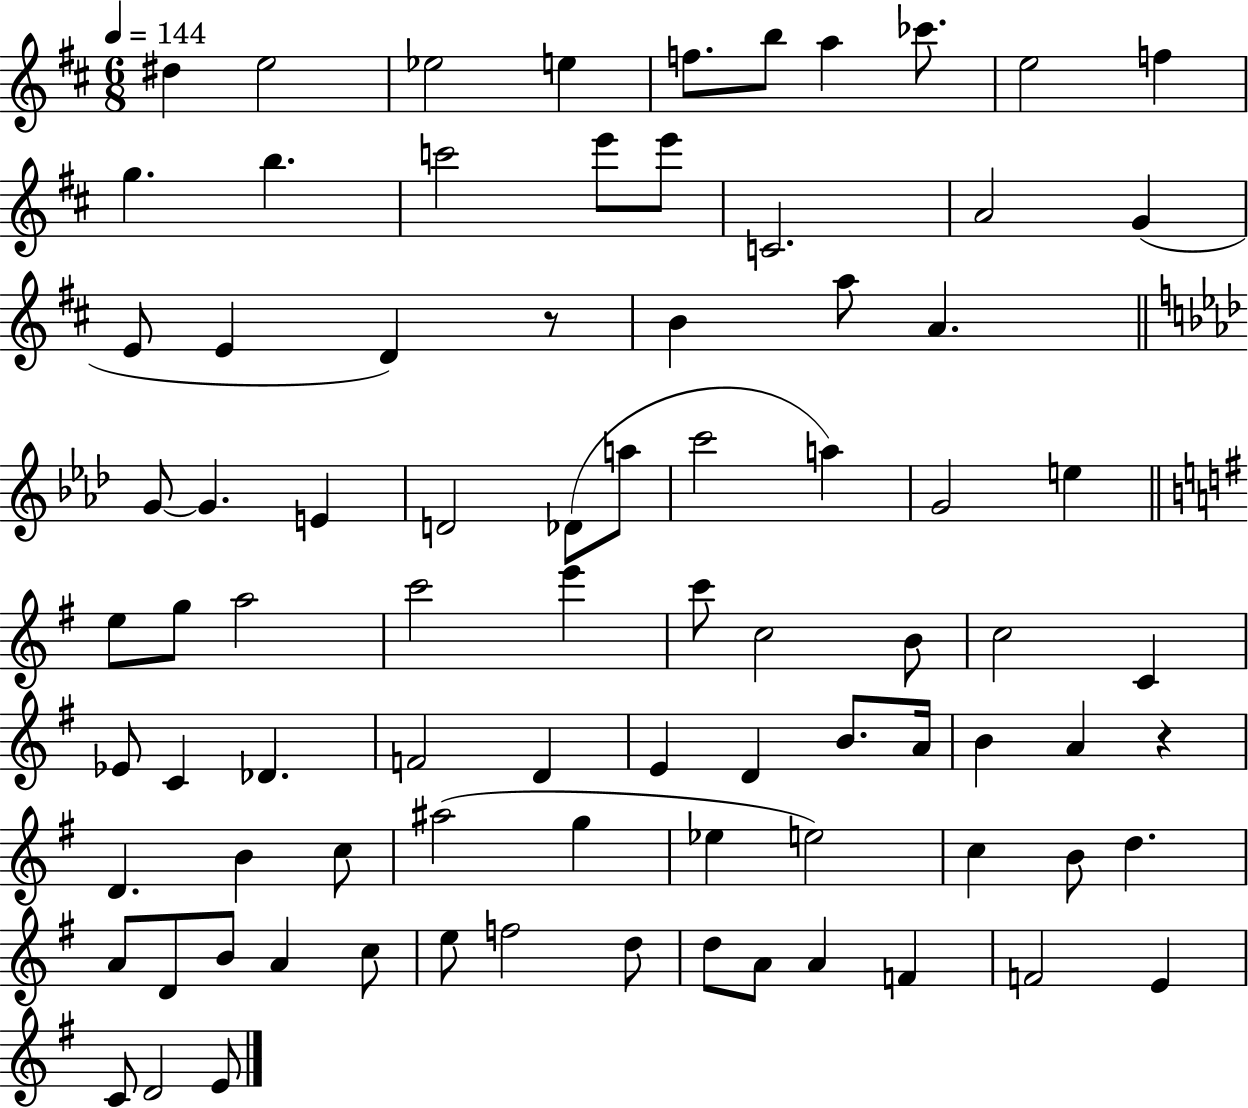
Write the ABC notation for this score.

X:1
T:
M:6/8
L:1/8
Q:1/4=144
K:D
^d2 e4 | _e4 =e2 | =f3/2 b a2 _c'3/2 | e4 =f2 |
g3 b3 | =c'4 e' e' | =C6 | A4 (G2 |
E E2 D2) z | B2 a A3 ||
K:Fm
G- G3 =E2 | =D4 (_D =a | c'4 =a2) | G4 =e2 ||
K:G
e g a4 | c'4 e'2 | c' c4 B | c4 C2 |
_E C2 _D3 | =F4 D2 | E2 D2 B3/2 A/2 | B2 A2 z2 |
D3 B2 c | (^a4 g2 | _e2 =e4) | c2 B d3 |
A D B A2 c | e =f4 d | d A A2 =F2 | =F4 E2 |
C D4 E |]